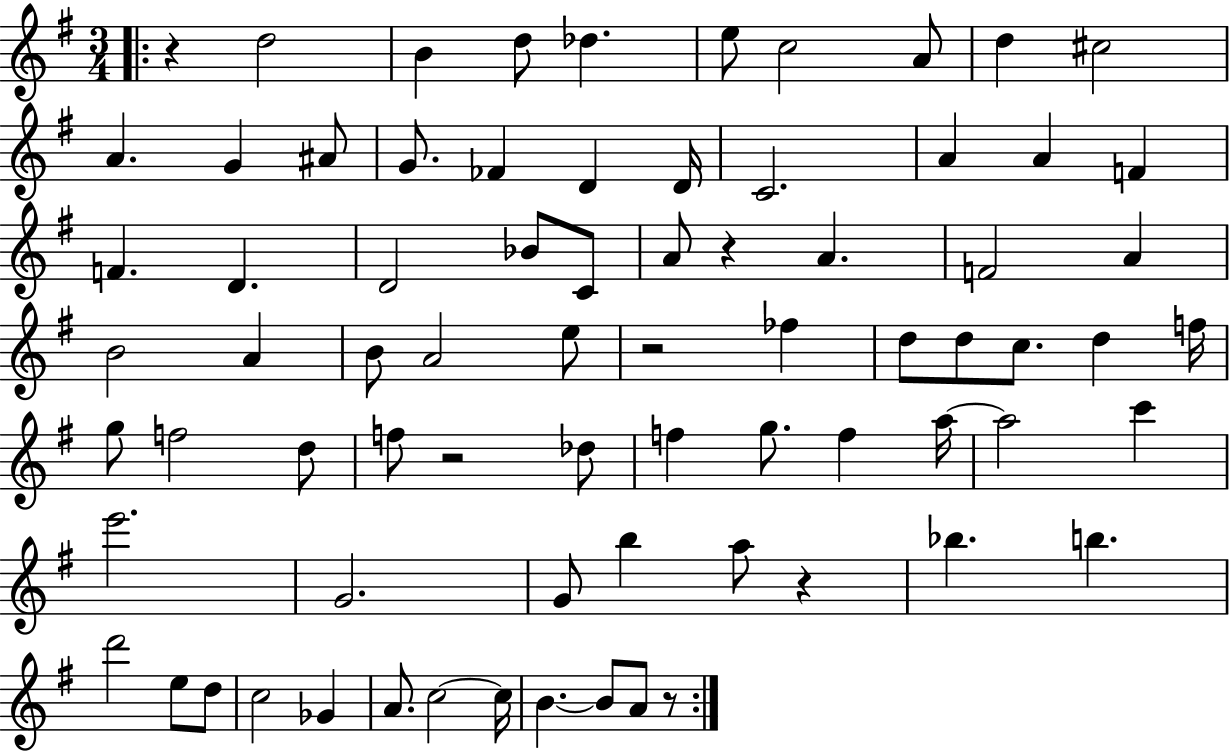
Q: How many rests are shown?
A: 6